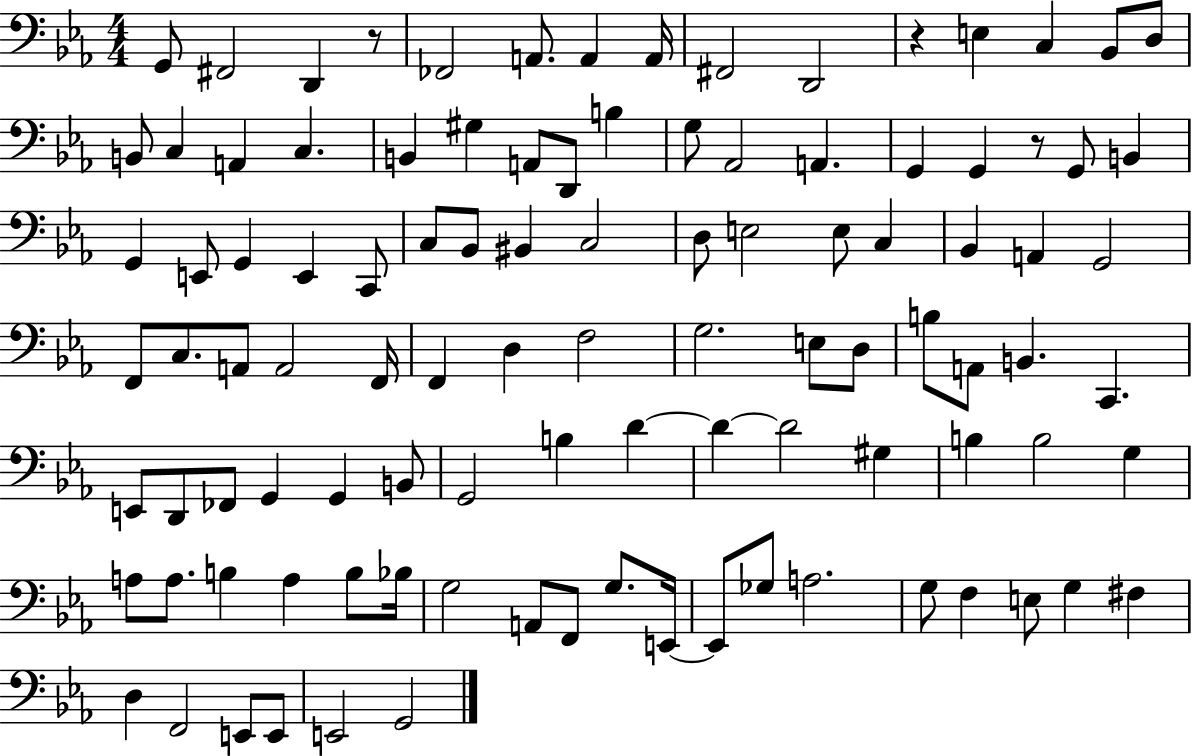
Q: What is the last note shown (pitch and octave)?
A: G2